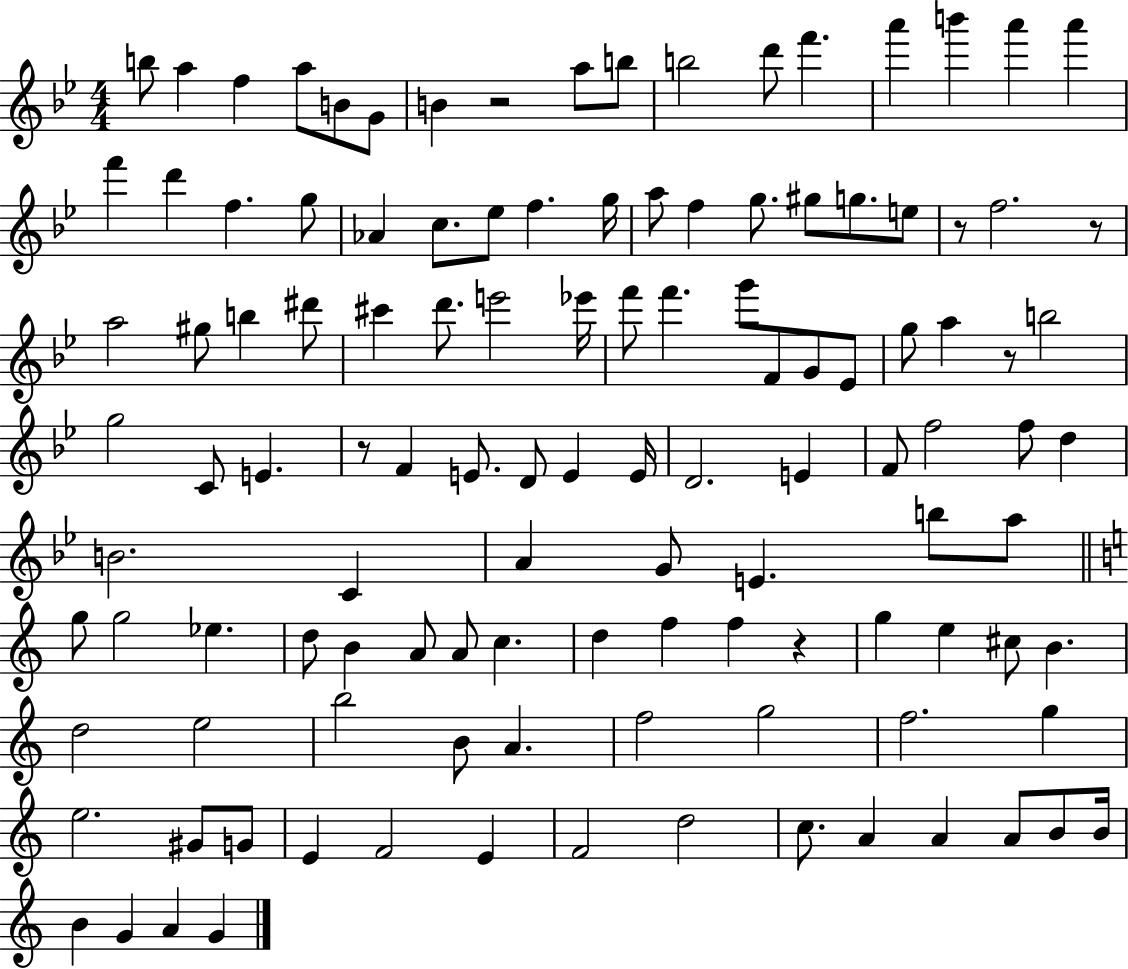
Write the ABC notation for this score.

X:1
T:
M:4/4
L:1/8
K:Bb
=b a2 f2 a =B G | =B2 z4 a =b | =b4 d' f'3 | a'2 =b'2 a'2 a'2 |
f'2 d'2 f3 g | _A2 c3/2 e f3 g/2 | a f2 g3/2 ^g =g3/2 =e | z f6 z |
a4 ^g =b2 ^d' | ^c'2 d'3/2 =e'4 _e'/2 | f' f'3 g' F G E | g a2 z =b4 |
g4 C =E3 | z F2 =E3/2 D =E2 =E/2 | D6 =E2 | F f4 f d2 |
=B6 C2 | A2 G =E3 =b a ||
K:C
g g4 _e3 | d B2 A A c3 | d2 f2 f2 z2 | g2 e2 ^c B3 |
d4 e4 | b4 B A3 | f4 g4 | f6 g2 |
e6 ^G =G | E2 F4 E2 | F4 d4 | c3/2 A2 A2 A B B/2 |
B2 G2 A2 G2 |]